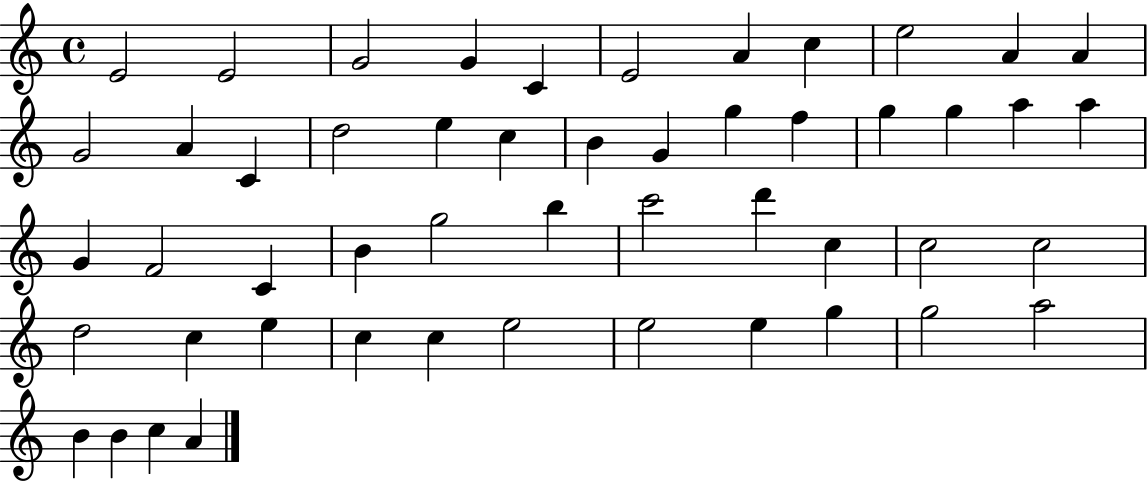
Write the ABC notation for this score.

X:1
T:
M:C
L:1/8
K:C
E4 E4 | G4 G2 C2 | E4 A2 c2 | e4 A2 A2 |
G4 A2 C2 | d4 e2 c2 | B2 G2 g2 f2 | g2 g2 a2 a2 |
G2 F4 C2 | B2 g4 b2 | c'4 d'2 c2 | c4 c4 |
d4 c2 e2 | c2 c2 e4 | e4 e2 g2 | g4 a4 |
B2 B2 c2 A2 |]